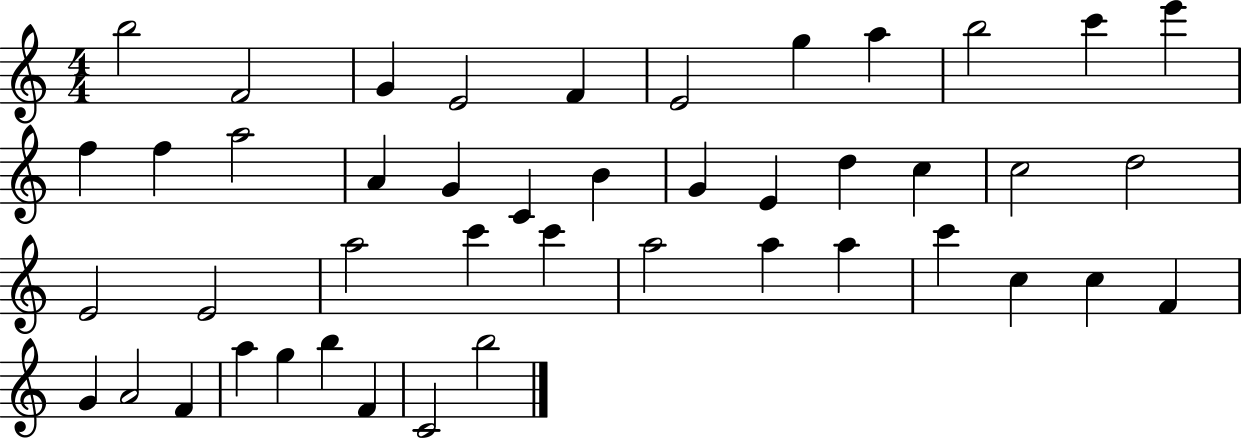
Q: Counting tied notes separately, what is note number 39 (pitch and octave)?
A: F4